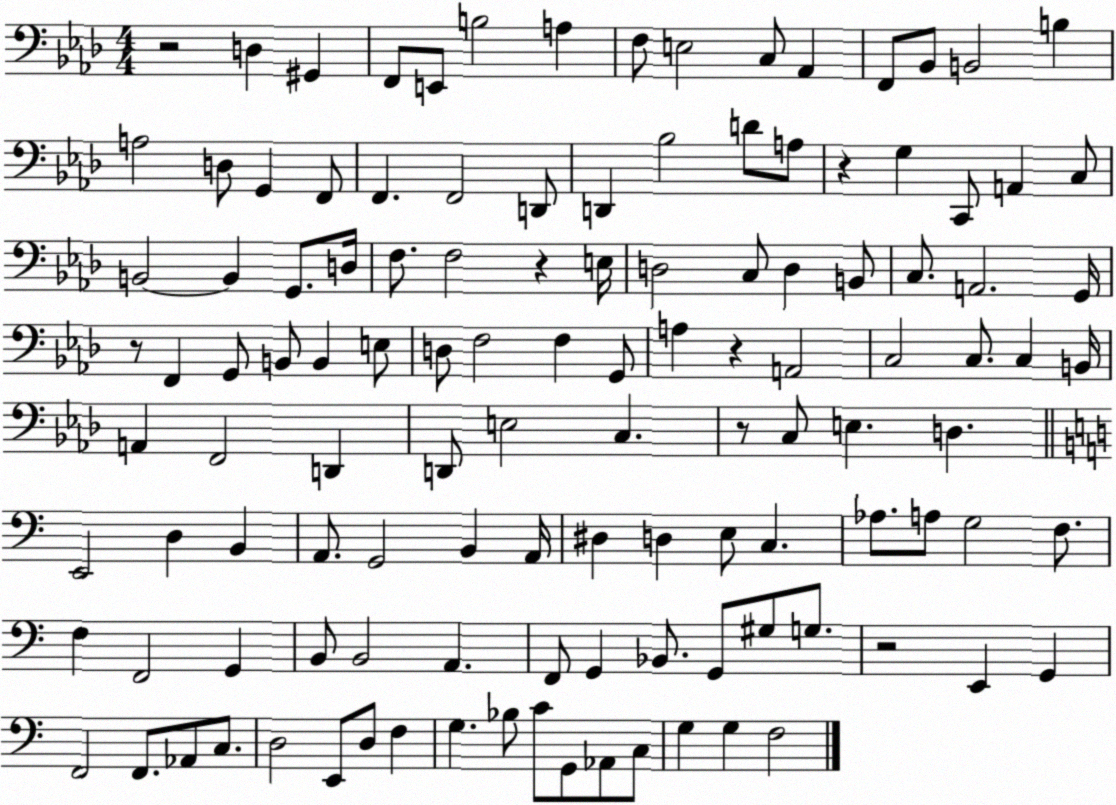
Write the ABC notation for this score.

X:1
T:
M:4/4
L:1/8
K:Ab clef=bass
z4 =D,2 ^G,,2 | F,, =E,, =B,4 =A,2 | F, =E,4 C, A,,2 | F,, B,, =B,,4 =B,2 |
=A,4 =D, G,,2 F,, | F,,3 F,,4 =D,, | =D,,2 B,4 =D =A, | z2 G,2 C,, =A,,2 C, |
=B,,4- =B,,2 G,,3/2 =D,/2 | F,3/2 F,4 z2 =E,/2 | =D,4 C, =D,2 =B,, | C,3/2 =A,,6 G,,/2 |
z F,,2 G,, =B,, =B,,2 =E, | =D, F,4 F,2 G,, | =A,2 z2 =A,,4 | C,4 C,3/2 C,2 =B,,/2 |
=A,,2 F,,4 =D,,2 | =D,, =E,4 C,3 | z C, =E,3 =D,3 ||
K:Am clef=bass
E,,4 D,2 B,,2 | A,,3/2 G,,4 B,,2 A,,/2 | ^D,2 =D,2 E, C,3 | _A,3/2 =A, G,4 F,3/2 |
F,2 F,,4 G,,2 | B,, B,,4 A,,3 | F,, G,,2 _B,,3/2 G,, ^G, =G,3/2 | z4 E,,2 G,,2 |
F,,4 F,,3/2 _A,, C,3/2 | D,4 E,, D, F,2 | G,3 _B, C G,, _A,, C, | G,2 G,2 F,4 |]